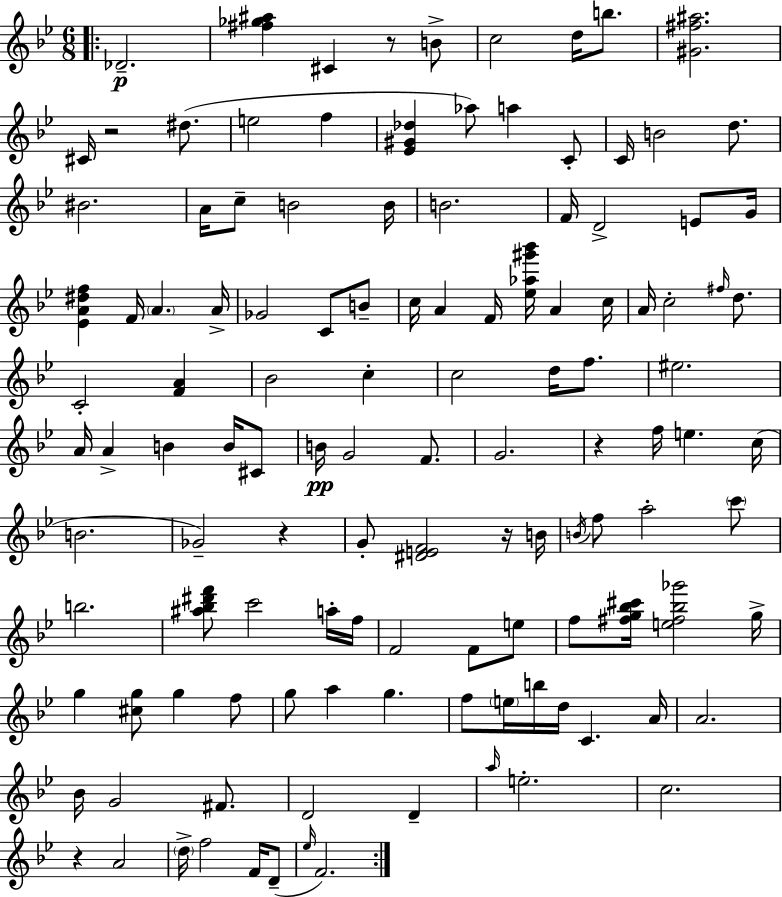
{
  \clef treble
  \numericTimeSignature
  \time 6/8
  \key bes \major
  \repeat volta 2 { \bar ".|:" des'2.--\p | <fis'' ges'' ais''>4 cis'4 r8 b'8-> | c''2 d''16 b''8. | <gis' fis'' ais''>2. | \break cis'16 r2 dis''8.( | e''2 f''4 | <ees' gis' des''>4 aes''8) a''4 c'8-. | c'16 b'2 d''8. | \break bis'2. | a'16 c''8-- b'2 b'16 | b'2. | f'16 d'2-> e'8 g'16 | \break <ees' a' dis'' f''>4 f'16 \parenthesize a'4. a'16-> | ges'2 c'8 b'8-- | c''16 a'4 f'16 <ees'' aes'' gis''' bes'''>16 a'4 c''16 | a'16 c''2-. \grace { fis''16 } d''8. | \break c'2-. <f' a'>4 | bes'2 c''4-. | c''2 d''16 f''8. | eis''2. | \break a'16 a'4-> b'4 b'16 cis'8 | b'16\pp g'2 f'8. | g'2. | r4 f''16 e''4. c''16( | \break b'2. | ges'2--) r4 | g'8-. <dis' e' f'>2 r16 b'16 | \acciaccatura { b'16 } f''8 a''2-. \parenthesize c'''8 | \break b''2. | <ais'' bes'' dis''' f'''>8 c'''2 a''16-. f''16 | f'2 f'8 e''8 | f''8 <fis'' g'' bes'' cis'''>16 <e'' fis'' bes'' ges'''>2 g''16-> | \break g''4 <cis'' g''>8 g''4 f''8 | g''8 a''4 g''4. | f''8 \parenthesize e''16 b''16 d''16 c'4. a'16 | a'2. | \break bes'16 g'2 fis'8. | d'2 d'4-- | \grace { a''16 } e''2.-. | c''2. | \break r4 a'2 | \parenthesize d''16-> f''2 f'16 d'8--( | \grace { ees''16 } f'2.) | }
}